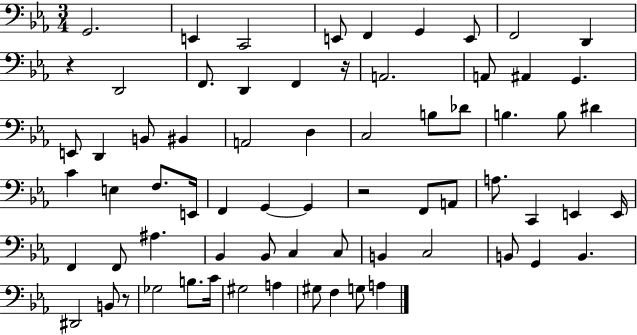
G2/h. E2/q C2/h E2/e F2/q G2/q E2/e F2/h D2/q R/q D2/h F2/e. D2/q F2/q R/s A2/h. A2/e A#2/q G2/q. E2/e D2/q B2/e B#2/q A2/h D3/q C3/h B3/e Db4/e B3/q. B3/e D#4/q C4/q E3/q F3/e. E2/s F2/q G2/q G2/q R/h F2/e A2/e A3/e. C2/q E2/q E2/s F2/q F2/e A#3/q. Bb2/q Bb2/e C3/q C3/e B2/q C3/h B2/e G2/q B2/q. D#2/h B2/e R/e Gb3/h B3/e. C4/s G#3/h A3/q G#3/e F3/q G3/e A3/q